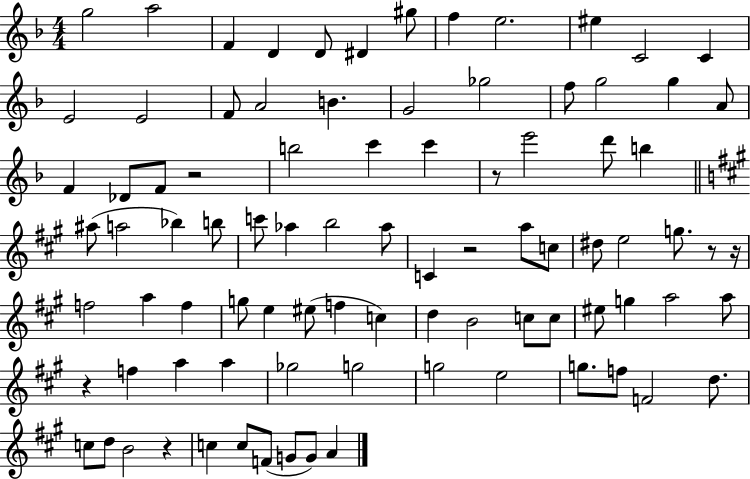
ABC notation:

X:1
T:
M:4/4
L:1/8
K:F
g4 a4 | F2 D2 D ^D2 ^g | f2 e6 | ^e2 C4 C2 |
E4 E4 | F A4 =B3 | G4 _g4 | f g4 g2 A |
F2 _D F z4 | =b4 c'2 c'2 | z e'4 d' =b2 ||
K:A
(^a =a4 _b2) =b | =c' _a2 b4 _a | =C2 z4 a =c | ^d e4 =g3/2 z z/2 |
=f4 a2 =f2 | =g e2 (^e =f2 =c2) | d2 B4 =c =c | ^e =g2 a4 a |
z2 =f2 a2 a2 | _g4 =g4 | =g4 e4 | =g3/2 =f =F4 d3/2 |
=c d B4 z2 | =c2 =c (=F =G =G) A2 |]